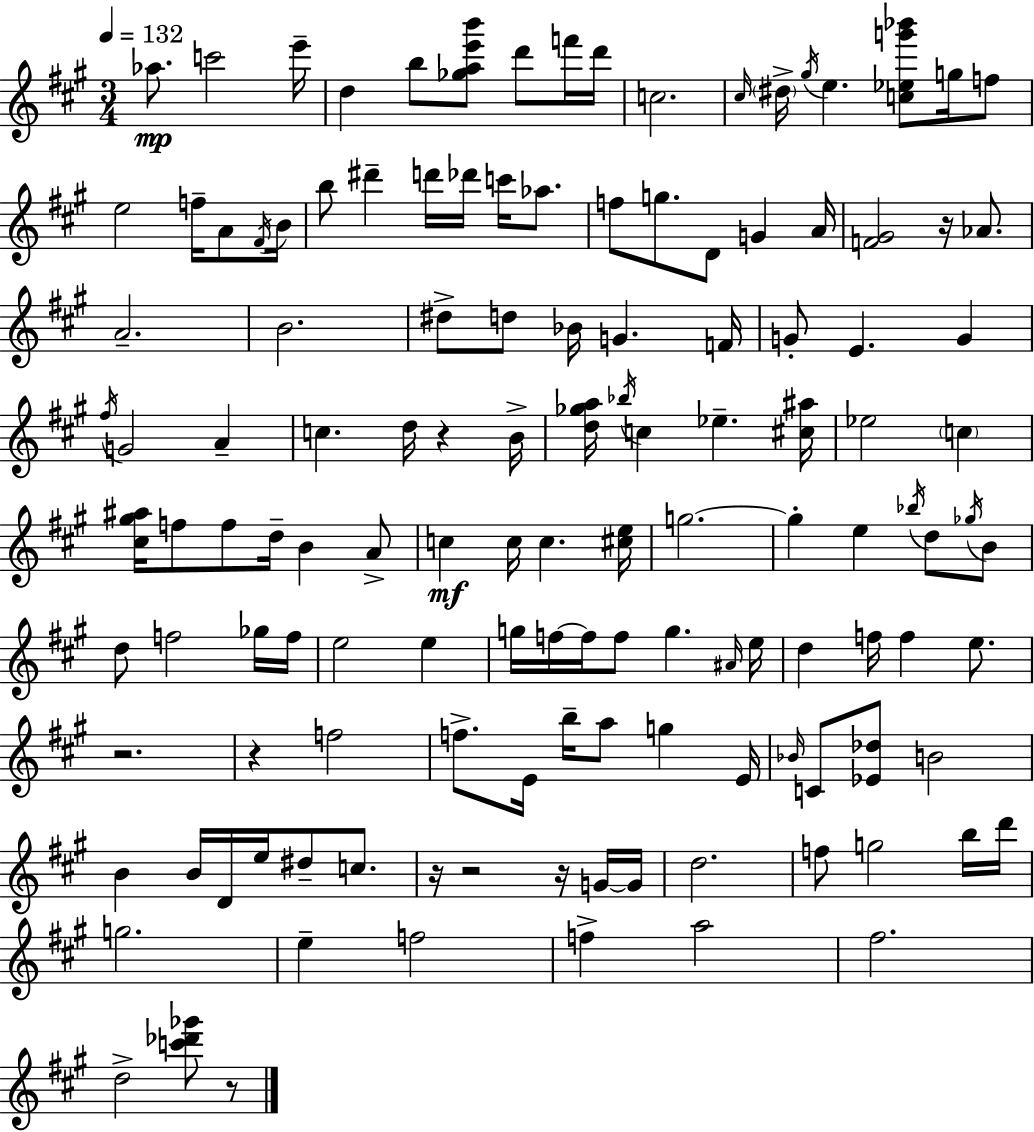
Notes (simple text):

Ab5/e. C6/h E6/s D5/q B5/e [Gb5,A5,E6,B6]/e D6/e F6/s D6/s C5/h. {C#5/s} D#5/s {G#5/s} E5/q. [C5,Eb5,G6,Bb6]/e G5/s F5/e E5/h F5/s A4/e {F#4/s} B4/s B5/e D#6/q D6/s Db6/s C6/s Ab5/e. F5/e G5/e. D4/e G4/q A4/s [F4,G#4]/h R/s Ab4/e. A4/h. B4/h. D#5/e D5/e Bb4/s G4/q. F4/s G4/e E4/q. G4/q {F#5/s} G4/h A4/q C5/q. D5/s R/q B4/s [D5,Gb5,A5]/s {Bb5/s} C5/q Eb5/q. [C#5,A#5]/s Eb5/h C5/q [C#5,G#5,A#5]/s F5/e F5/e D5/s B4/q A4/e C5/q C5/s C5/q. [C#5,E5]/s G5/h. G5/q E5/q {Bb5/s} D5/e {Gb5/s} B4/e D5/e F5/h Gb5/s F5/s E5/h E5/q G5/s F5/s F5/s F5/e G5/q. {A#4/s} E5/s D5/q F5/s F5/q E5/e. R/h. R/q F5/h F5/e. E4/s B5/s A5/e G5/q E4/s {Bb4/s} C4/e [Eb4,Db5]/e B4/h B4/q B4/s D4/s E5/s D#5/e C5/e. R/s R/h R/s G4/s G4/s D5/h. F5/e G5/h B5/s D6/s G5/h. E5/q F5/h F5/q A5/h F#5/h. D5/h [C6,Db6,Gb6]/e R/e